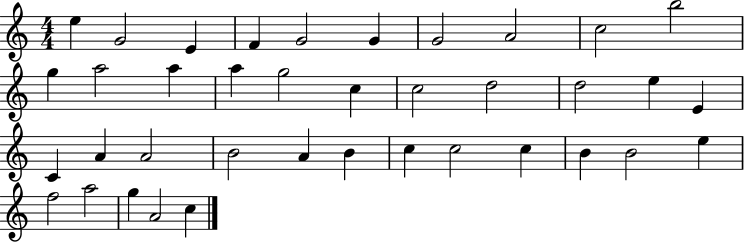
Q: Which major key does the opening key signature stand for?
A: C major